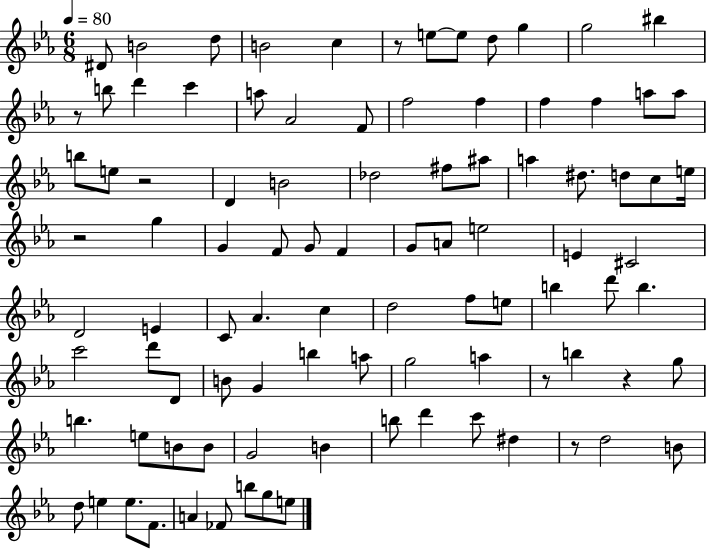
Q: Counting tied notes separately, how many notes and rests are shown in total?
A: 95